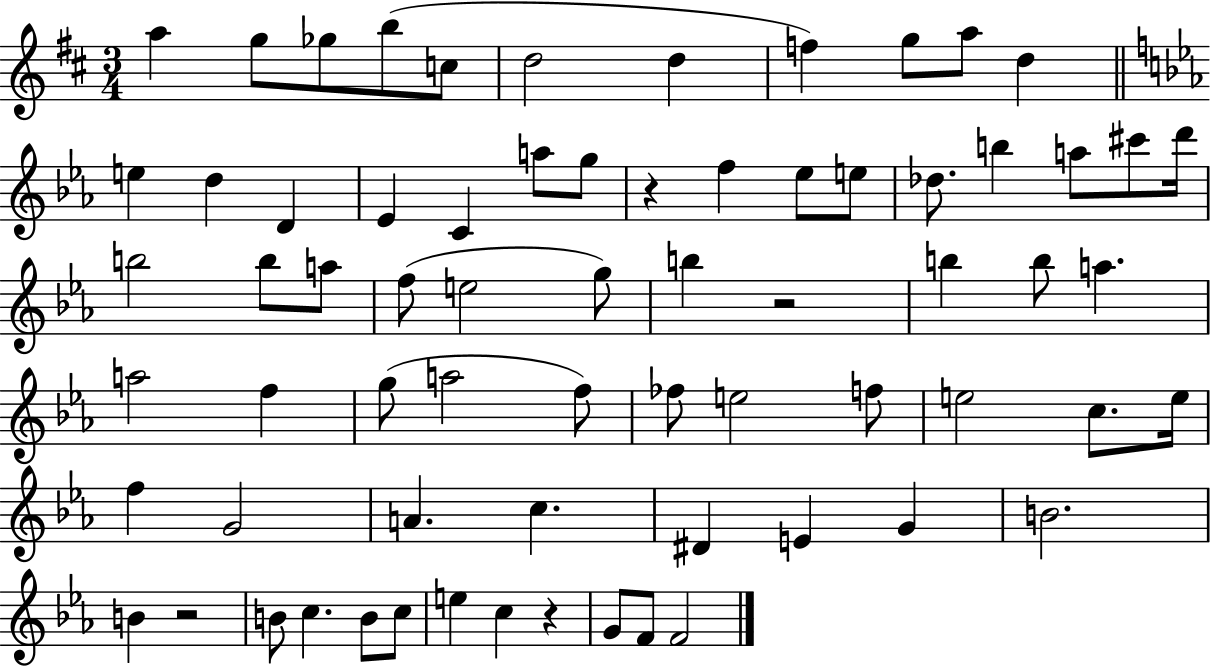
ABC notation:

X:1
T:
M:3/4
L:1/8
K:D
a2 g _g (b =c | d4 d2 | =f2) g a d2 ||
K:Eb
=e2 d2 D2 | E2 C2 =a g | z2 f2 e =e | _d3/2 =b2 =a ^c' =d'/2 |
=b4 =b =a | (f =e4 g) | =b2 z4 | =b2 =b =a3 |
=a4 f2 | (g =a4 f) | _f =e4 =f | =e4 c3/2 =e/2 |
f2 G4 | =A3 c3 | ^D2 =E2 G2 | =B6 |
=B2 z4 | =B c3 =B c | =e2 c2 z2 | G F F4 |]